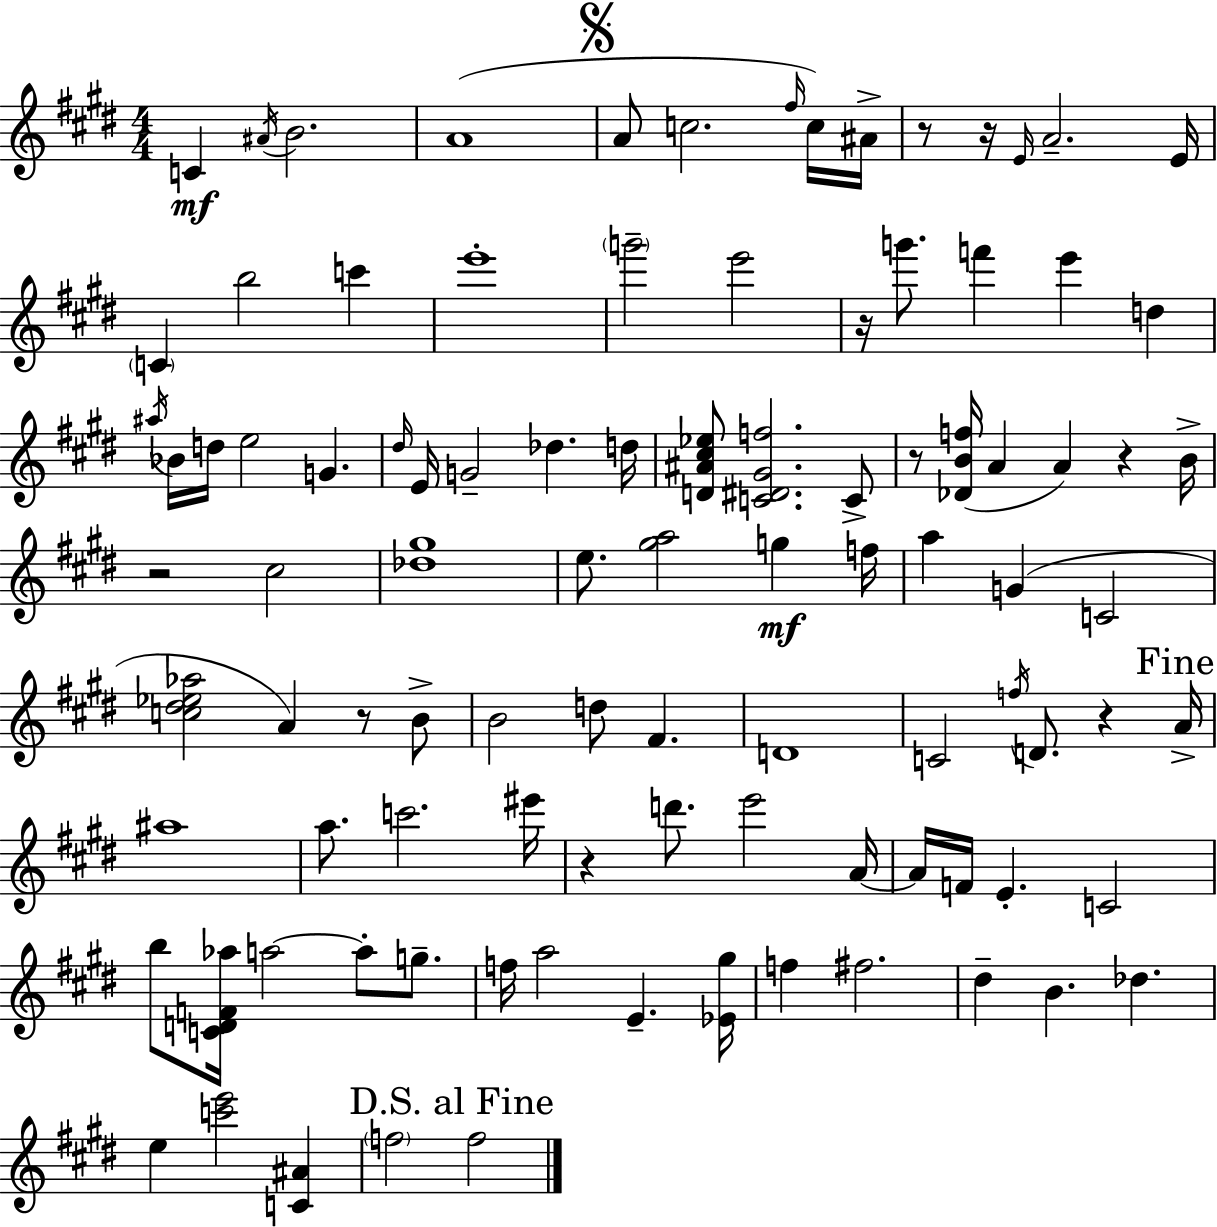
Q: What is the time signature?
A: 4/4